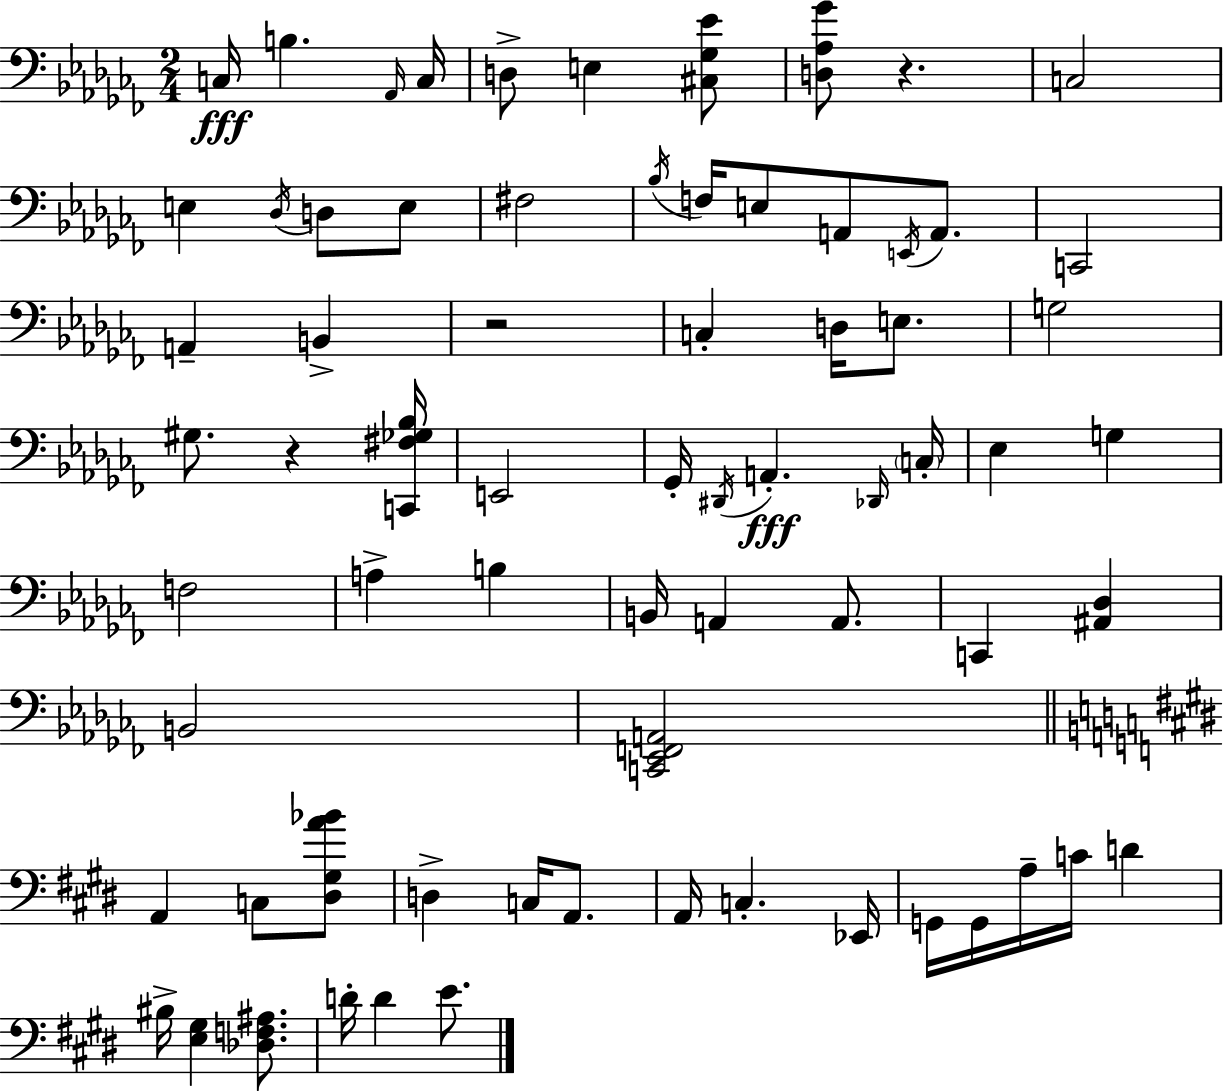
C3/s B3/q. {Ab2/s} C3/s D3/e E3/q [C#3,Gb3,Eb4]/e [D3,Ab3,Gb4]/e R/q. C3/h E3/q {Db3/s} D3/e E3/e F#3/h {Bb3/s} F3/s E3/e A2/e {E2/s} A2/e. C2/h A2/q B2/q R/h C3/q D3/s E3/e. G3/h G#3/e. R/q [C2,F#3,Gb3,Bb3]/s E2/h Gb2/s {D#2/s} A2/q. {Db2/s} C3/s Eb3/q G3/q F3/h A3/q B3/q B2/s A2/q A2/e. C2/q [A#2,Db3]/q B2/h [C2,Eb2,F2,A2]/h A2/q C3/e [D#3,G#3,A4,Bb4]/e D3/q C3/s A2/e. A2/s C3/q. Eb2/s G2/s G2/s A3/s C4/s D4/q B#3/s [E3,G#3]/q [Db3,F3,A#3]/e. D4/s D4/q E4/e.